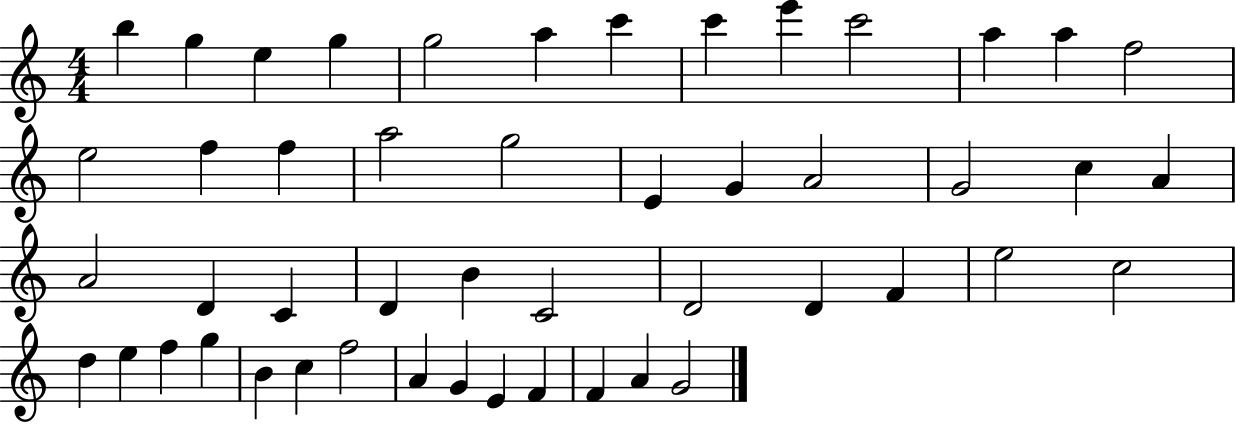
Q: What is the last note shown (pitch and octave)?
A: G4